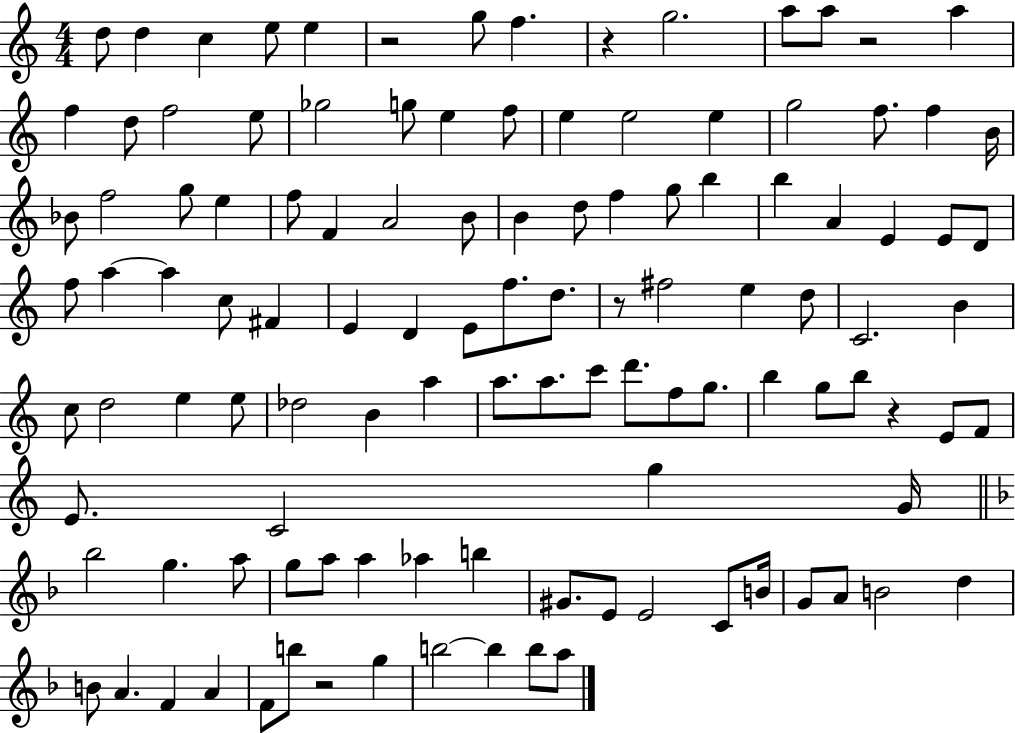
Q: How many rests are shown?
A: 6